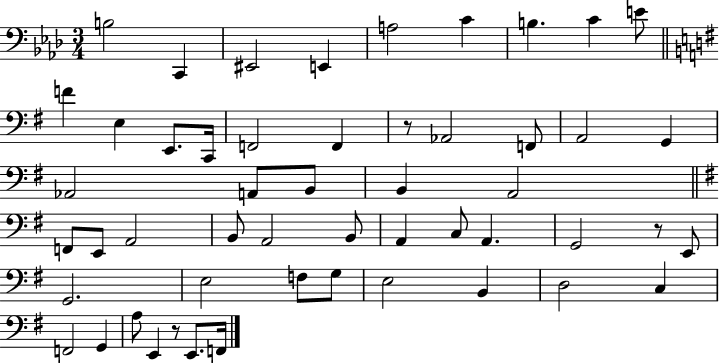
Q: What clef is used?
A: bass